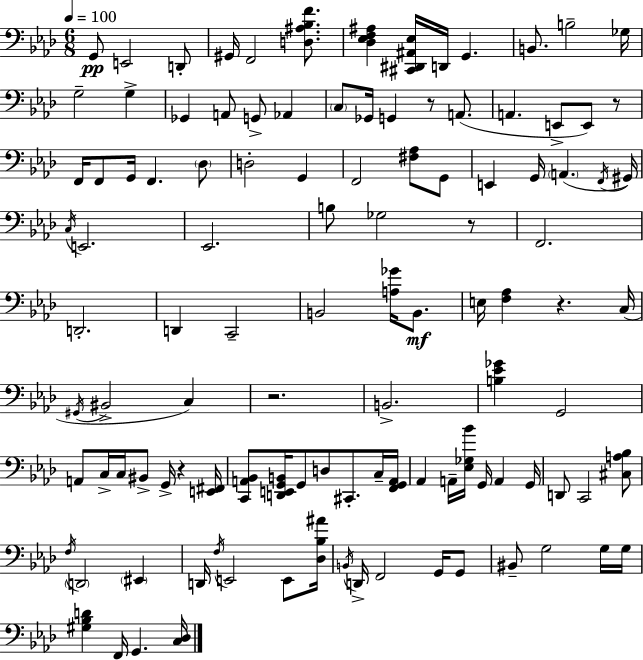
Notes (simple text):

G2/e E2/h D2/e G#2/s F2/h [D3,A#3,Bb3,F4]/e. [Db3,Eb3,F3,A#3]/q [C#2,D#2,A#2,Eb3]/s D2/s G2/q. B2/e. B3/h Gb3/s G3/h G3/q Gb2/q A2/e G2/e Ab2/q C3/e Gb2/s G2/q R/e A2/e. A2/q. E2/e E2/e R/e F2/s F2/e G2/s F2/q. Db3/e D3/h G2/q F2/h [F#3,Ab3]/e G2/e E2/q G2/s A2/q. {F2/s} G#2/s {C3/s} E2/h. Eb2/h. B3/e Gb3/h R/e F2/h. D2/h. D2/q C2/h B2/h [A3,Gb4]/s B2/e. E3/s [F3,Ab3]/q R/q. C3/s {G#2/s} B#2/h C3/q R/h. B2/h. [B3,Eb4,Gb4]/q G2/h A2/e C3/s C3/s B#2/e G2/s R/q [E2,F#2]/s [C2,A2,Bb2]/e [D2,E2,G2,B2]/s G2/e D3/e C#2/e. C3/s [F2,G2,A2]/s Ab2/q A2/s [Eb3,Gb3,Bb4]/s G2/s A2/q G2/s D2/e C2/h [C#3,A3,Bb3]/e {F3/s} D2/h E#2/q D2/s {F3/s} E2/h E2/e [Db3,Bb3,A#4]/s {B2/s} D2/s F2/h G2/s G2/e B#2/e G3/h G3/s G3/s [G#3,Bb3,D4]/q F2/s G2/q. [C3,Db3]/s